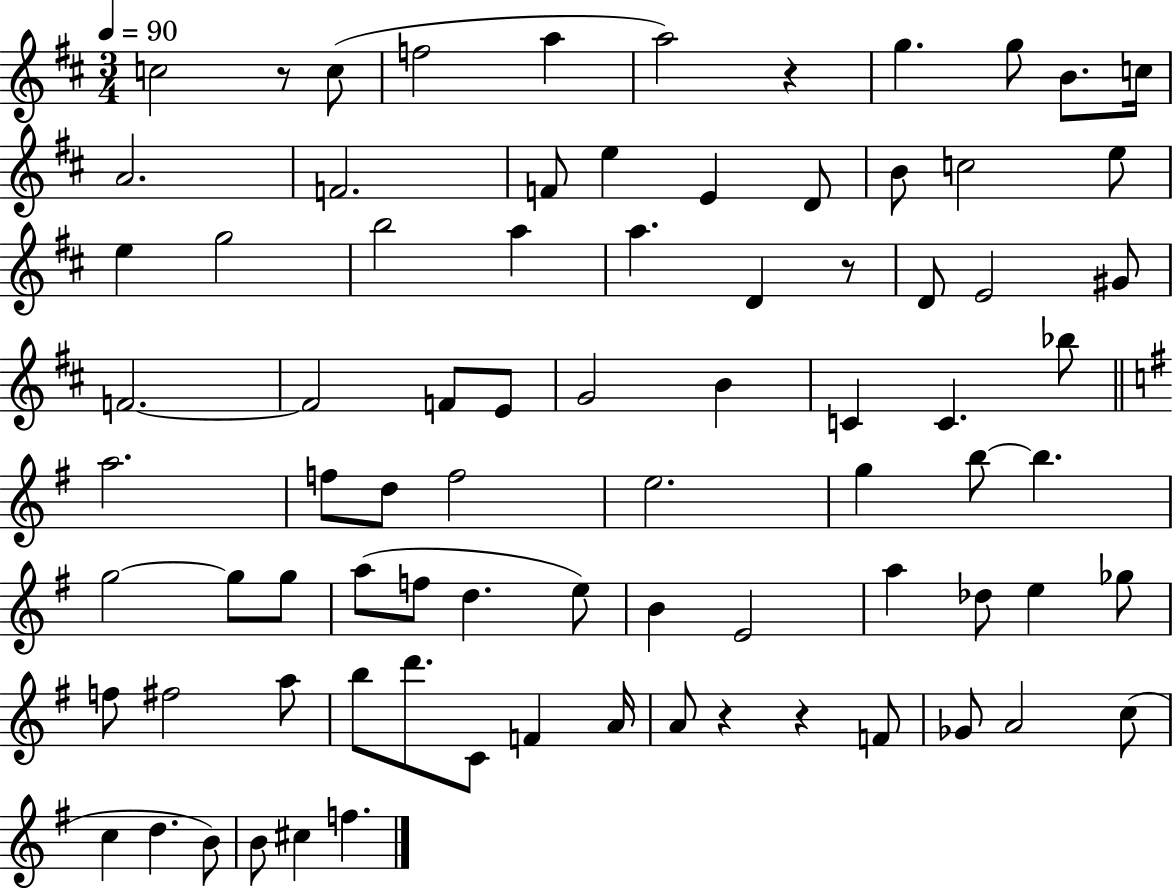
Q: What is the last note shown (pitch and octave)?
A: F5